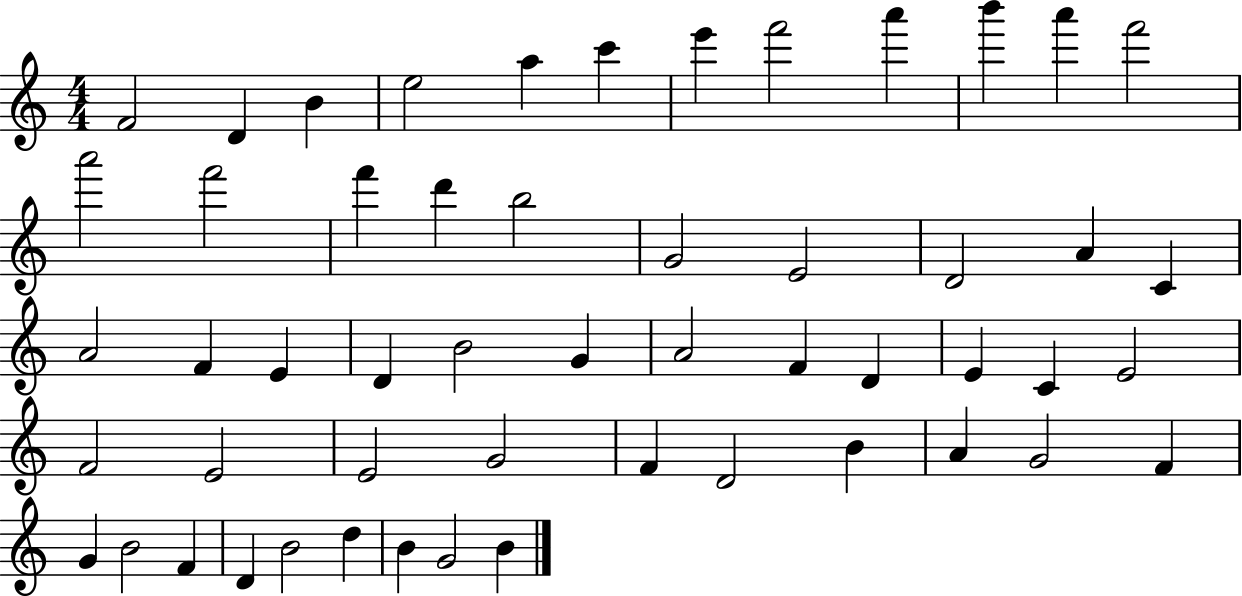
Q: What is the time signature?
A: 4/4